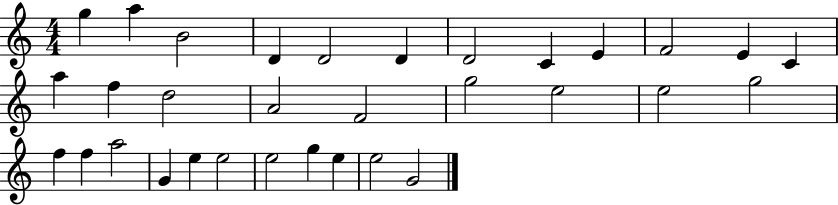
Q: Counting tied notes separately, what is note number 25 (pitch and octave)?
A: G4